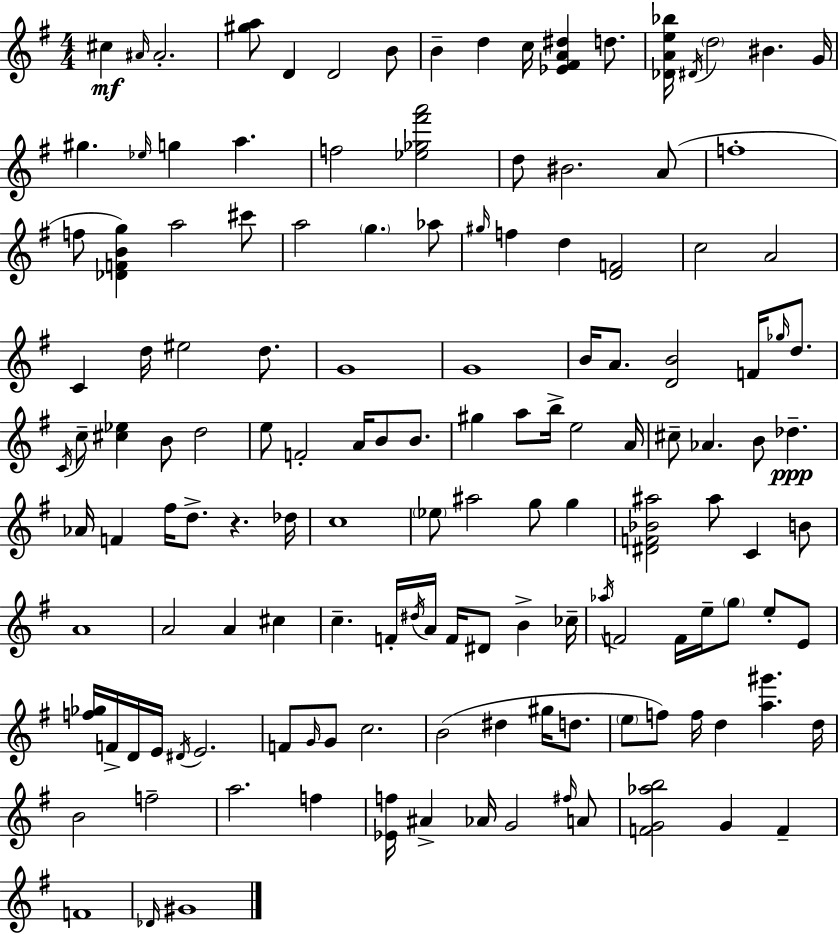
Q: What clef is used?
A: treble